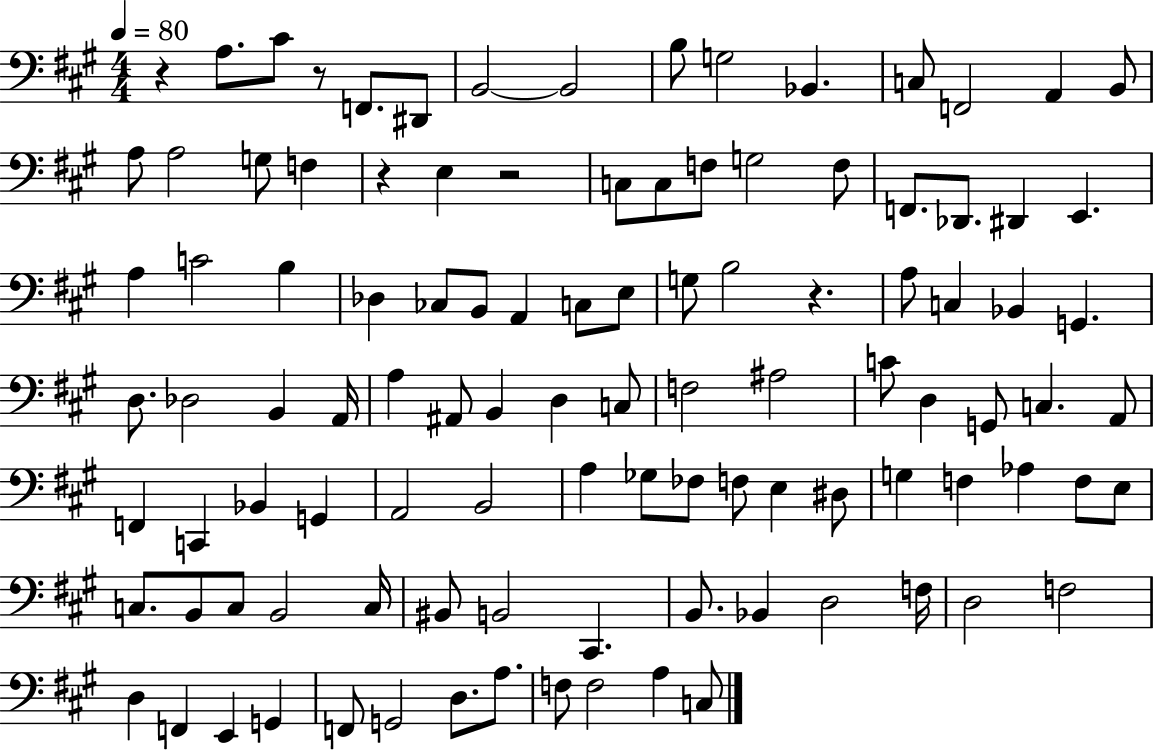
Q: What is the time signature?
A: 4/4